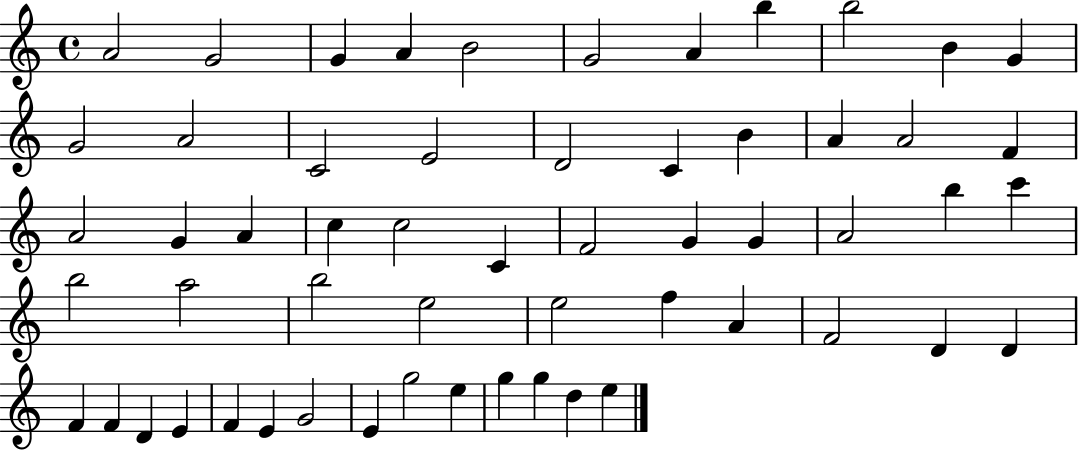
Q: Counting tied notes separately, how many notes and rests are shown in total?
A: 57